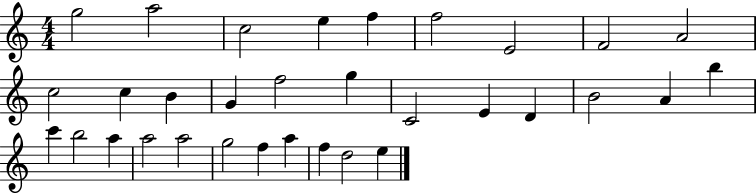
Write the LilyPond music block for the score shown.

{
  \clef treble
  \numericTimeSignature
  \time 4/4
  \key c \major
  g''2 a''2 | c''2 e''4 f''4 | f''2 e'2 | f'2 a'2 | \break c''2 c''4 b'4 | g'4 f''2 g''4 | c'2 e'4 d'4 | b'2 a'4 b''4 | \break c'''4 b''2 a''4 | a''2 a''2 | g''2 f''4 a''4 | f''4 d''2 e''4 | \break \bar "|."
}